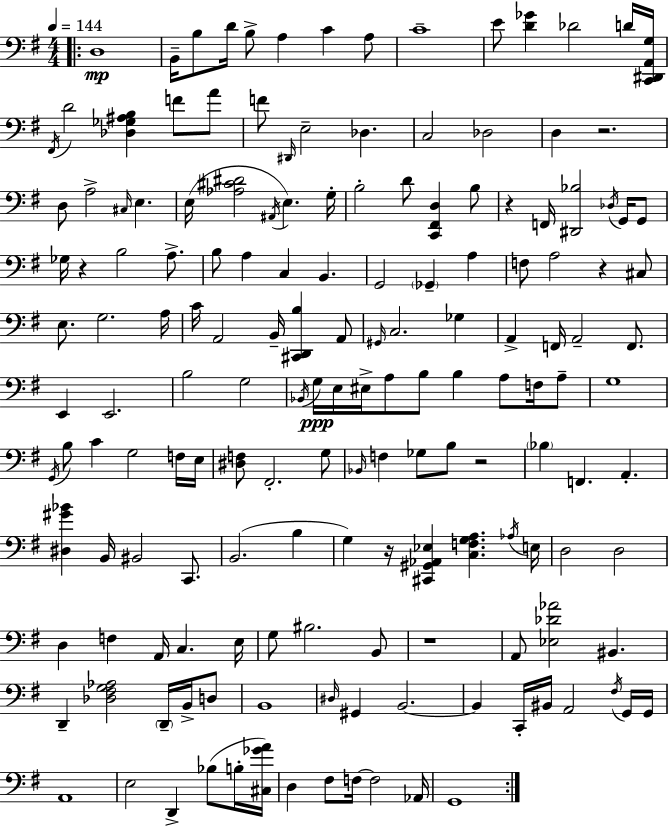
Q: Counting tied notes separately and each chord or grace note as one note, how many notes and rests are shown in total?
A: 162